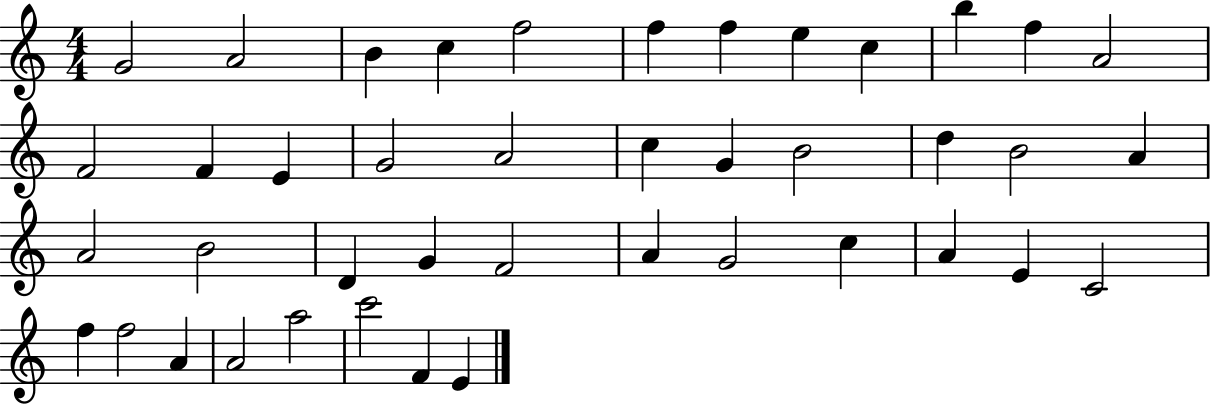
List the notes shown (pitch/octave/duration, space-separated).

G4/h A4/h B4/q C5/q F5/h F5/q F5/q E5/q C5/q B5/q F5/q A4/h F4/h F4/q E4/q G4/h A4/h C5/q G4/q B4/h D5/q B4/h A4/q A4/h B4/h D4/q G4/q F4/h A4/q G4/h C5/q A4/q E4/q C4/h F5/q F5/h A4/q A4/h A5/h C6/h F4/q E4/q